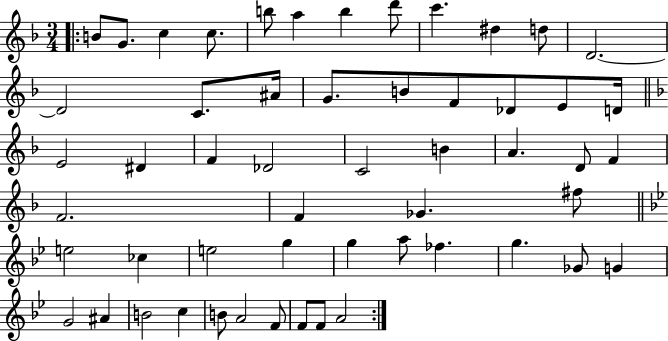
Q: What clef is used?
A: treble